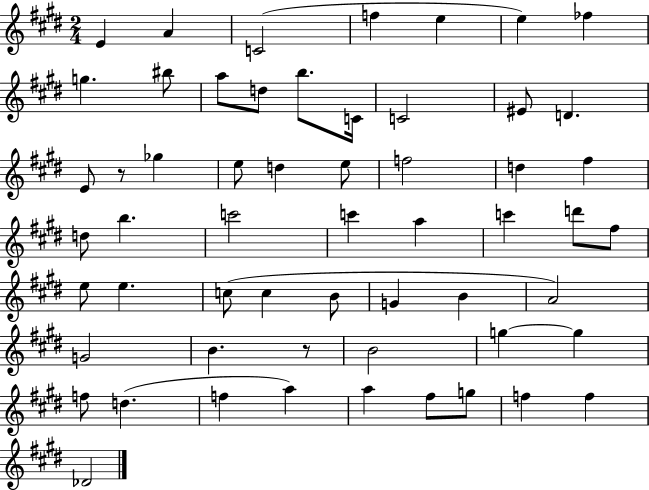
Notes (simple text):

E4/q A4/q C4/h F5/q E5/q E5/q Fb5/q G5/q. B#5/e A5/e D5/e B5/e. C4/s C4/h E#4/e D4/q. E4/e R/e Gb5/q E5/e D5/q E5/e F5/h D5/q F#5/q D5/e B5/q. C6/h C6/q A5/q C6/q D6/e F#5/e E5/e E5/q. C5/e C5/q B4/e G4/q B4/q A4/h G4/h B4/q. R/e B4/h G5/q G5/q F5/e D5/q. F5/q A5/q A5/q F#5/e G5/e F5/q F5/q Db4/h